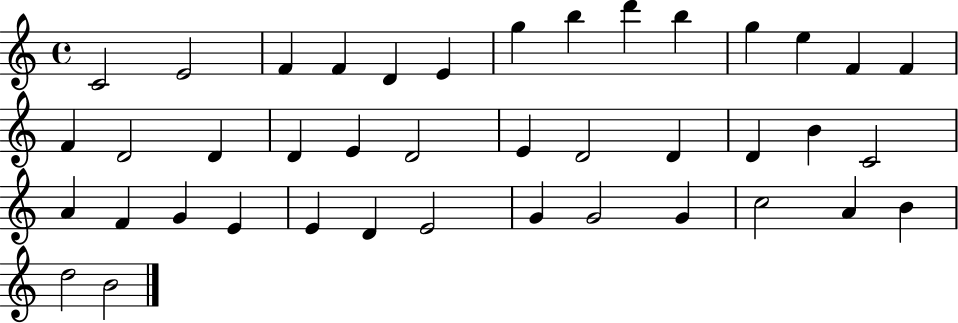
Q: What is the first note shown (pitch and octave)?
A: C4